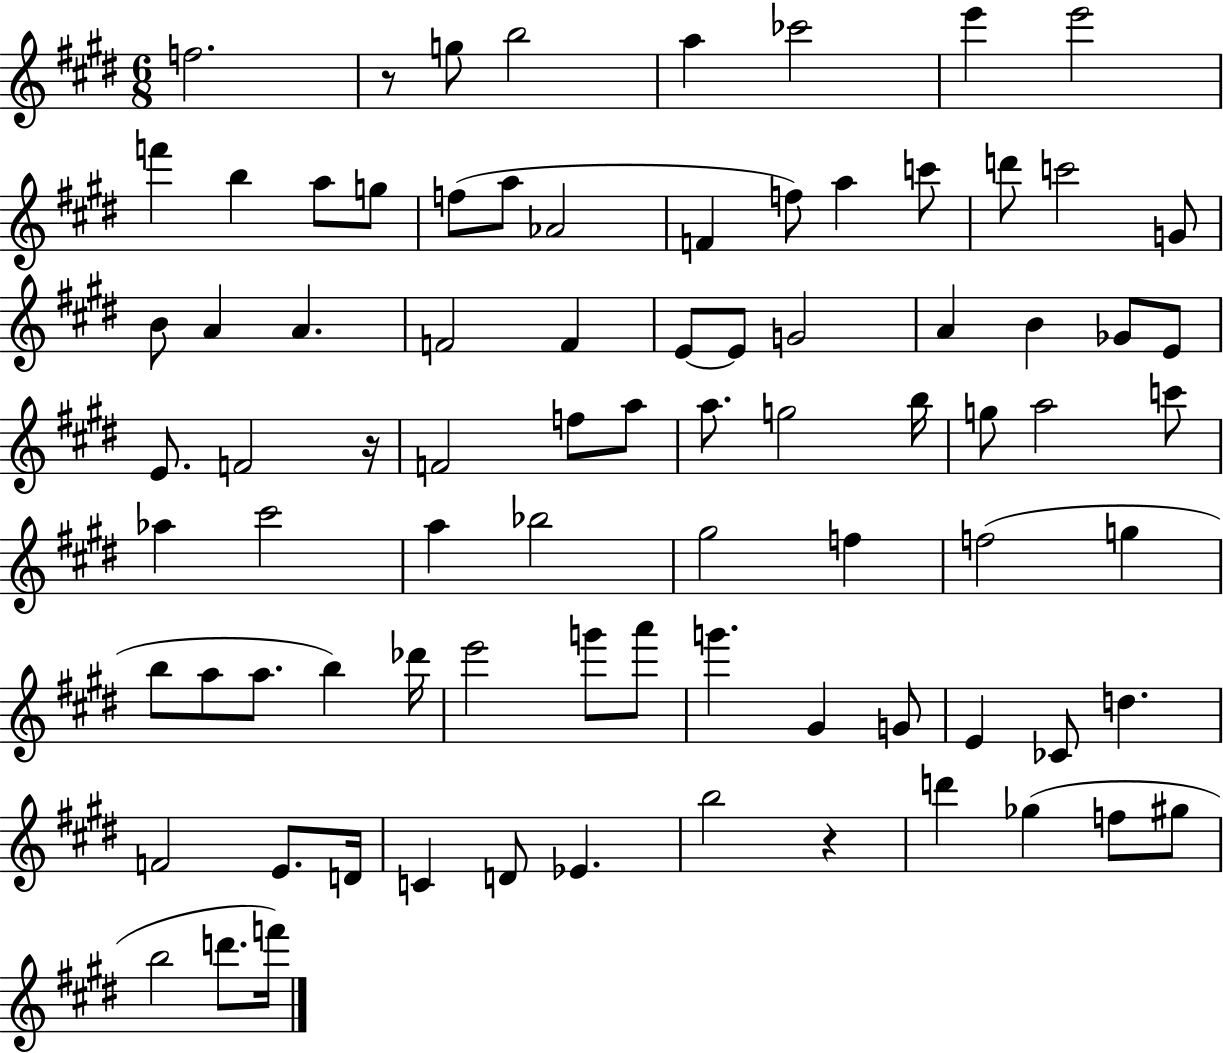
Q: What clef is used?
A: treble